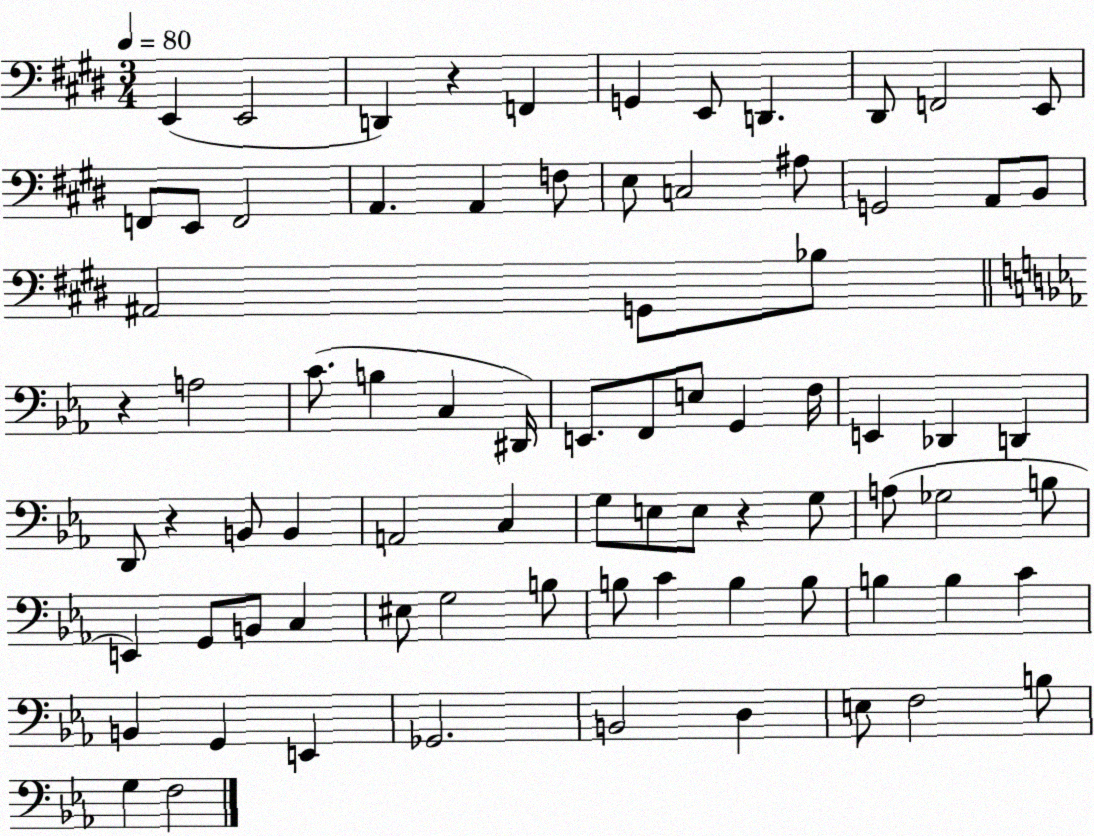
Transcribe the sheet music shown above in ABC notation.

X:1
T:
M:3/4
L:1/8
Q:1/4=80
K:E clef=bass
(E,,2 E,,4 | =D,,2) z2 =F,,2 | =G,,2 E,, =D,,3 | D,, =F,,4 E,, |
=F,, E,, =F,,4 | A,,3 A,,2 =F, | E, =C,4 ^A, | =G,,4 A,, B,, |
^A,,4 =G,, _B, ||
K:Cm clef=bass
z2 =A,4 | (C3/2 =B,2 C,2 ^D,,/2) | =E,,3/2 F,, =E, G,,2 F,/2 | =E,,2 _D,,2 =D,,2 |
D,, z2 =B,, =B,,2 | =A,,4 C,2 | G, =E, =E, z2 G, | (=A, _G,4 =B, |
=E,,2) G,, =B,, C,2 | ^E, G,4 =B, | =B, C2 =B,2 =B, | =B,2 =B,2 C2 |
=B,,2 G,,2 =E,,2 | _G,,6 | =B,,4 D,2 | =E, F,4 =B, |
G,2 F,4 |]